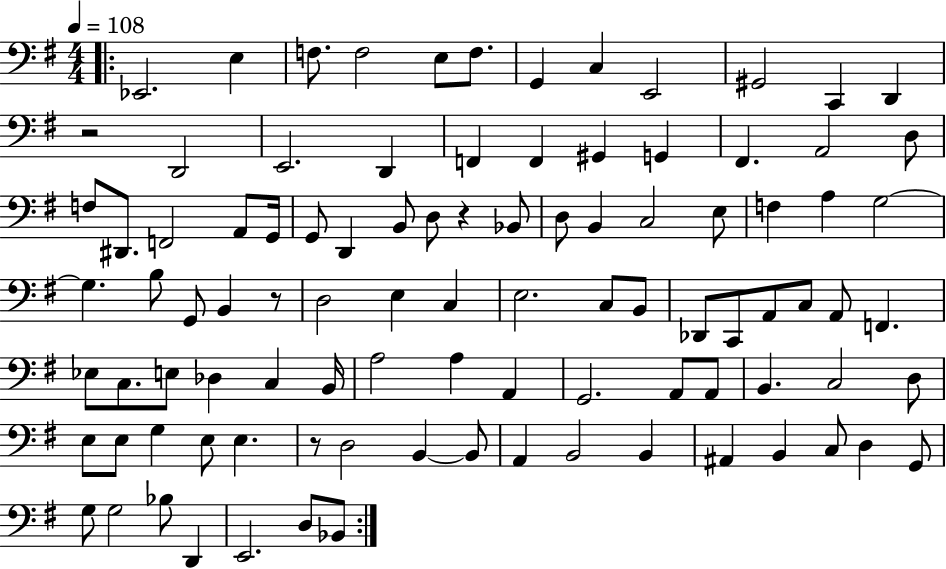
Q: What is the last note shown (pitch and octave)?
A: Bb2